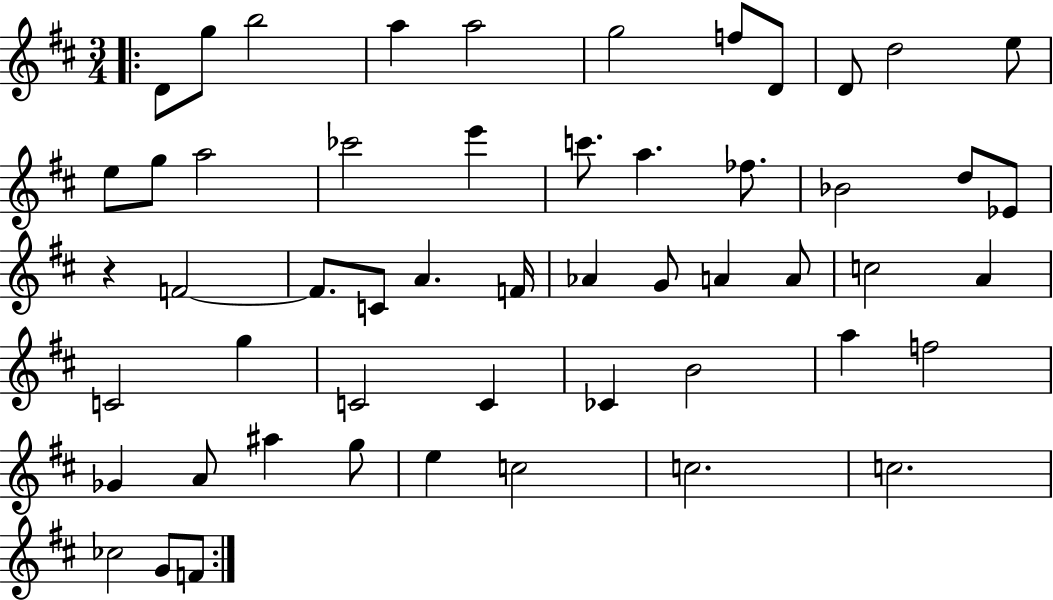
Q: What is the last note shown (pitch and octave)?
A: F4